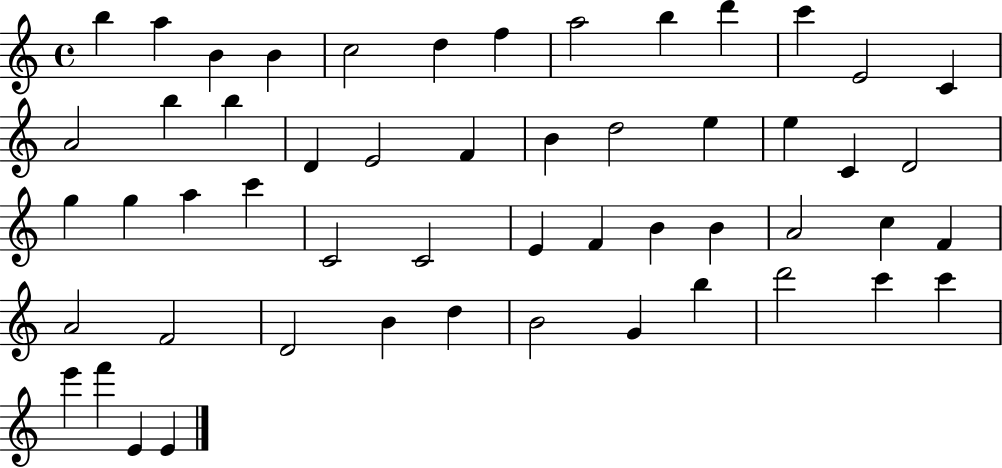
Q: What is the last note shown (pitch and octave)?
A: E4